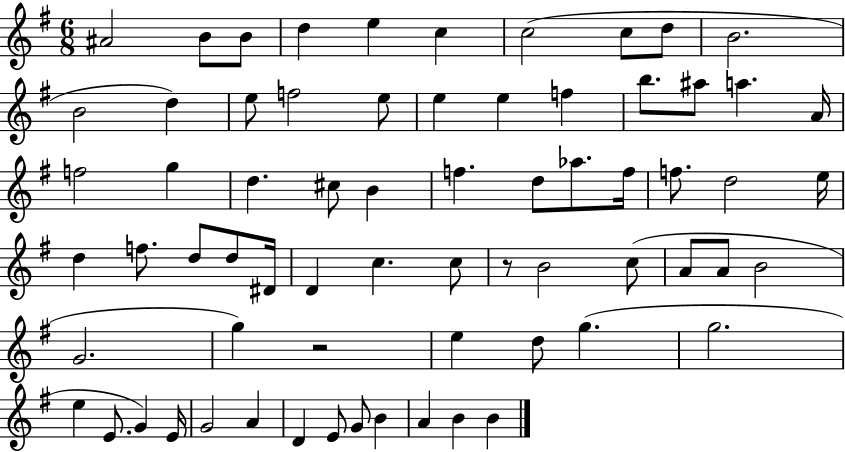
A#4/h B4/e B4/e D5/q E5/q C5/q C5/h C5/e D5/e B4/h. B4/h D5/q E5/e F5/h E5/e E5/q E5/q F5/q B5/e. A#5/e A5/q. A4/s F5/h G5/q D5/q. C#5/e B4/q F5/q. D5/e Ab5/e. F5/s F5/e. D5/h E5/s D5/q F5/e. D5/e D5/e D#4/s D4/q C5/q. C5/e R/e B4/h C5/e A4/e A4/e B4/h G4/h. G5/q R/h E5/q D5/e G5/q. G5/h. E5/q E4/e. G4/q E4/s G4/h A4/q D4/q E4/e G4/e B4/q A4/q B4/q B4/q